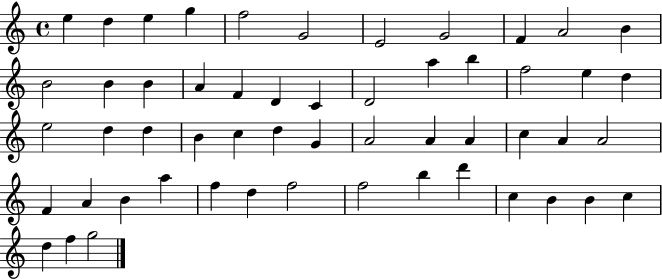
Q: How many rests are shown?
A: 0